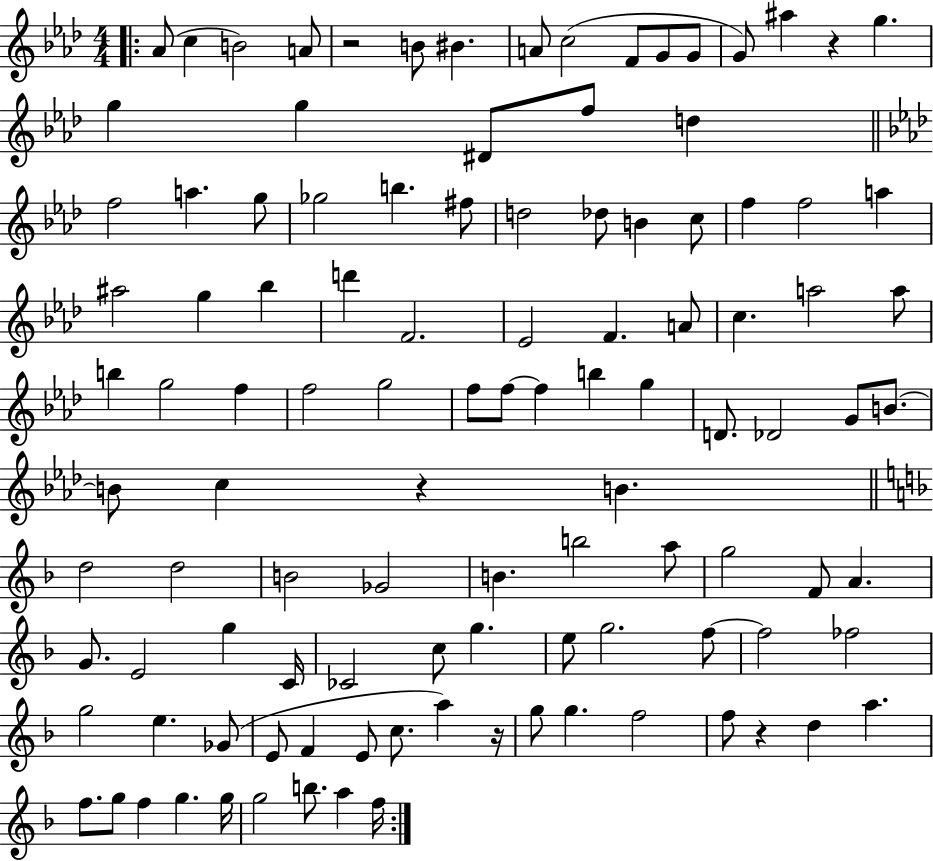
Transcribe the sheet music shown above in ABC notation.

X:1
T:
M:4/4
L:1/8
K:Ab
|: (A c2 =B4) =A | z4 =B ^B3 | =A (c4 F G G | G) ^a2 z2 g3 |
g2 g2 ^D f =d2 ||
K:Ab
f4 =a3 g | _g4 =b3 ^f | =d4 _d =B2 c | f2 f4 =a2 |
^a4 g2 b2 | =d'2 F6 | E4 F3 =A | c3 =a4 =a |
=b2 g4 f2 | f4 g4 | f f- f2 =b2 g2 | =D3/2 _D4 G =B3/2- |
=B c2 z2 =B3 ||
K:F
d4 d4 | =B4 _G4 | =B3 =b4 a | g4 F A3 |
G3/2 E4 g2 C/2 | _C4 =c g3 | e g6 f- | f4 _f4 |
g4 e3 (_G | E F2 E c3/2 a2) z/2 | g g3 f4 | f z2 d2 a3 |
f3/2 g f2 g3 g/2 | g4 =b3/2 a2 f/2 :|